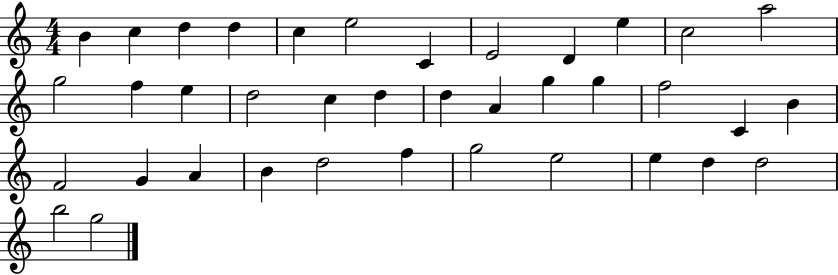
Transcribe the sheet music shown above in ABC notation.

X:1
T:
M:4/4
L:1/8
K:C
B2 c2 d2 d2 | c2 e4 C2 | E4 D2 e2 | c4 a4 |
g4 f2 e2 | d4 c2 d2 | d2 A2 g2 g2 | f4 C2 B2 |
F4 G2 A2 | B2 d4 f2 | g4 e4 | e2 d2 d4 |
b4 g4 |]